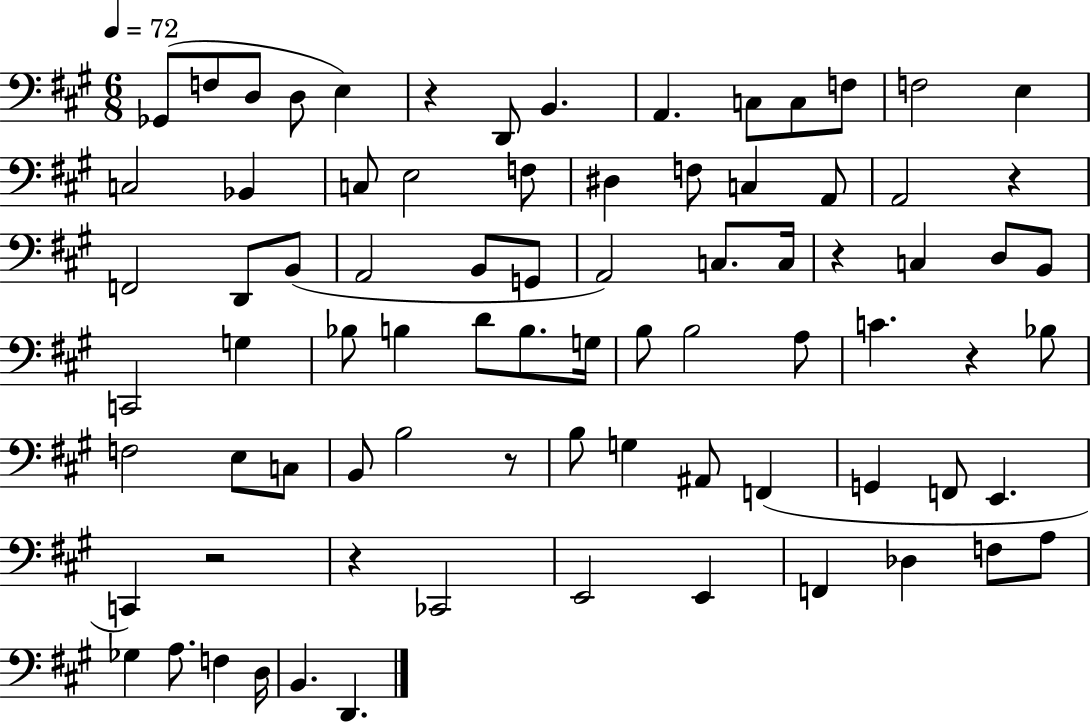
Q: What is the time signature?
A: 6/8